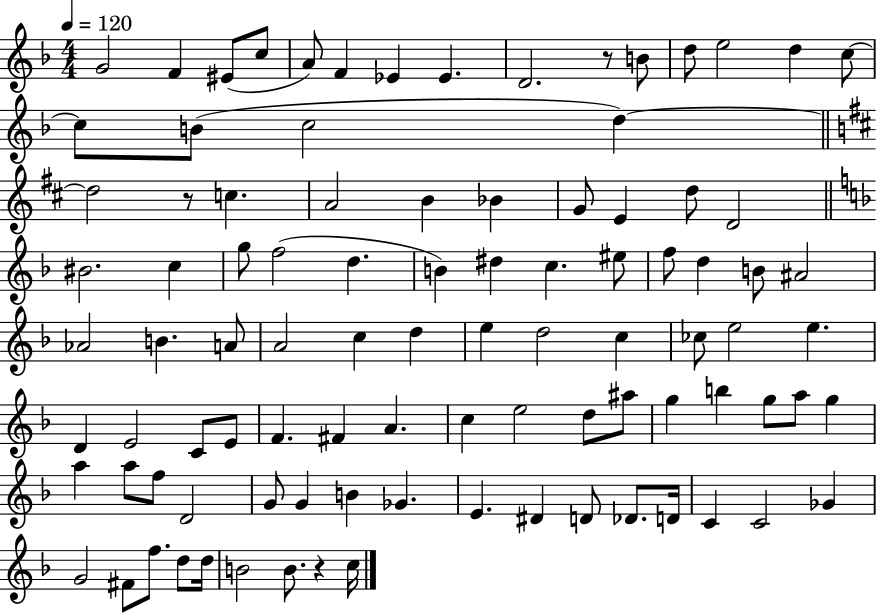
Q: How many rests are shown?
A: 3